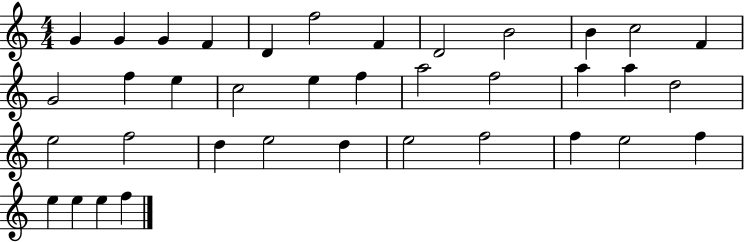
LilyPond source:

{
  \clef treble
  \numericTimeSignature
  \time 4/4
  \key c \major
  g'4 g'4 g'4 f'4 | d'4 f''2 f'4 | d'2 b'2 | b'4 c''2 f'4 | \break g'2 f''4 e''4 | c''2 e''4 f''4 | a''2 f''2 | a''4 a''4 d''2 | \break e''2 f''2 | d''4 e''2 d''4 | e''2 f''2 | f''4 e''2 f''4 | \break e''4 e''4 e''4 f''4 | \bar "|."
}